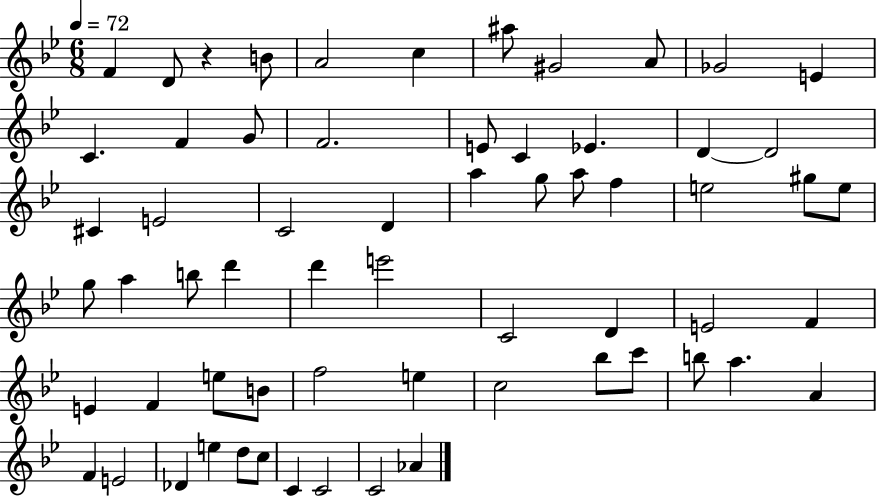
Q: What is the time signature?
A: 6/8